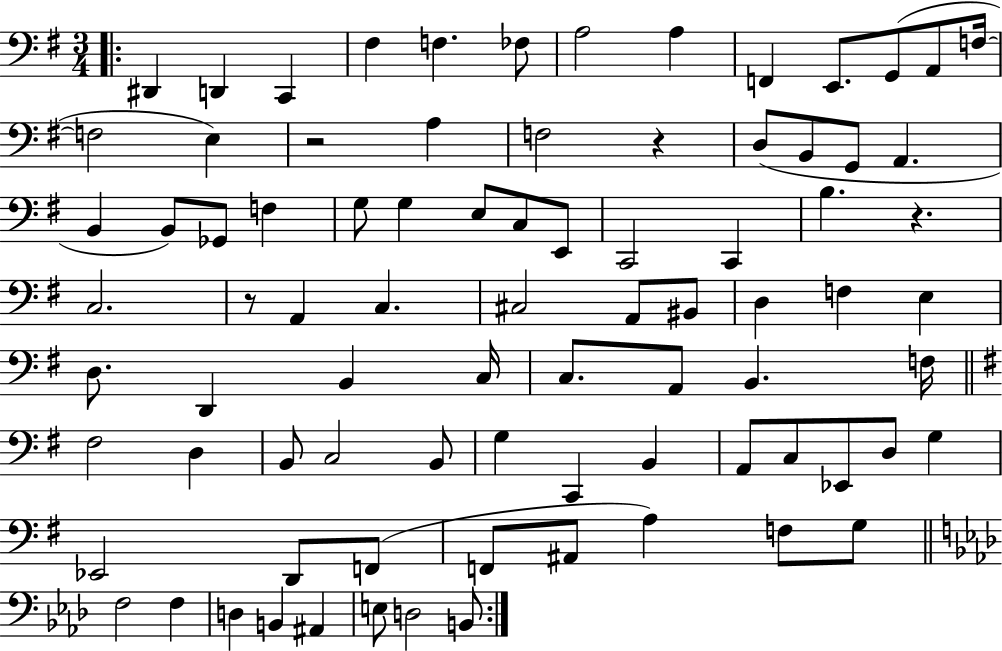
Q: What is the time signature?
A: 3/4